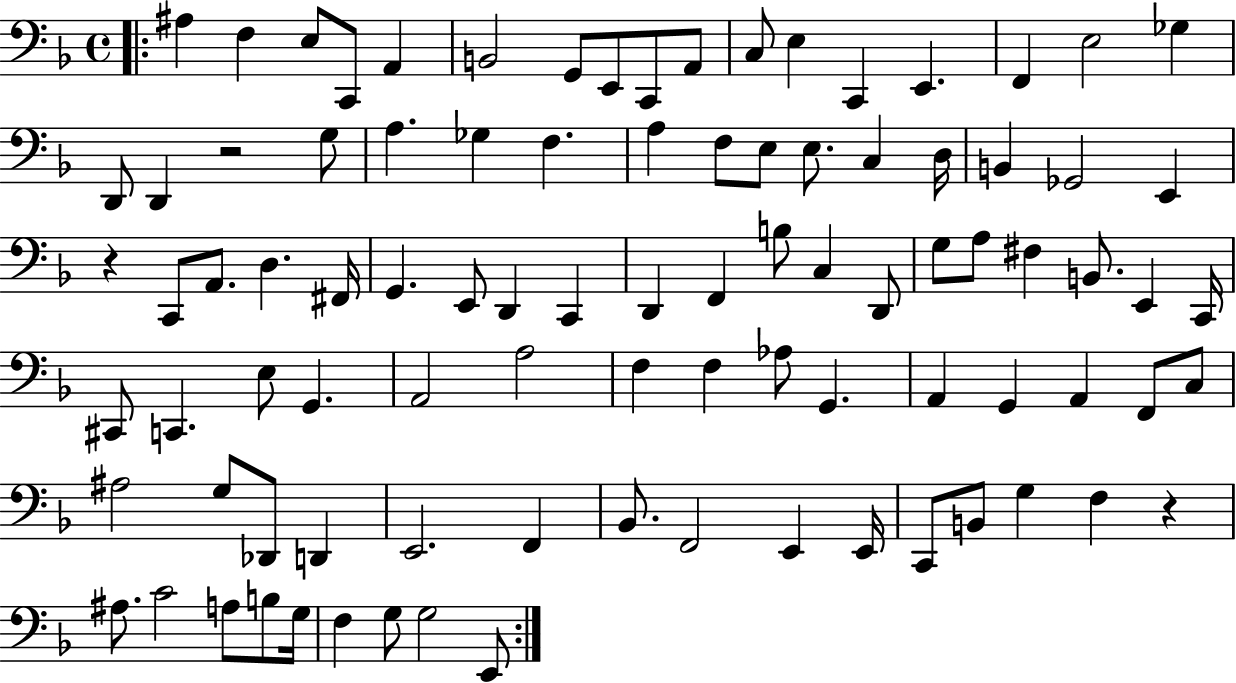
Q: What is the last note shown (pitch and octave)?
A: E2